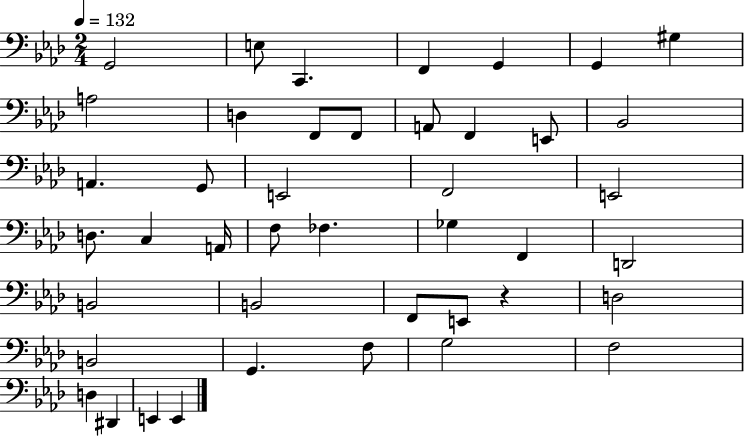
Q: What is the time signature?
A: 2/4